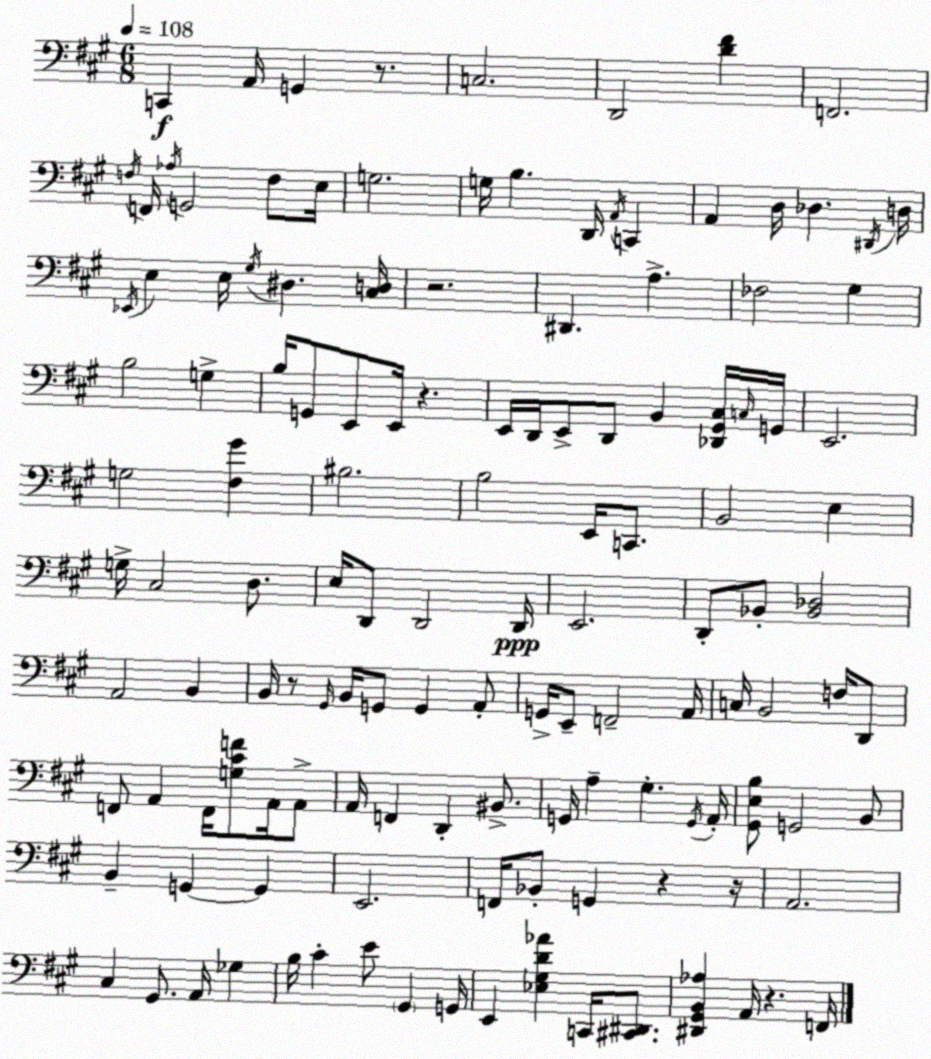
X:1
T:
M:6/8
L:1/8
Q:1/4=108
K:A clef=bass
!f!=C,,2 A,,/2 =G,,2 z3/2 | =C,6 | D,,4 [DF]2 | =F,,6 |
{/=F,/2} =F,,/2 {/_A,/2} =G,,4 =F, E,/2 | =G,6 | =G,/2 B,3 D,,/2 {/A,,/2} =C,,2 | A,,2 D,/2 _D,3 {/^D,,/2} =D,/2 |
{/_E,,/2} =E,2 =E,/2 {/G,/2} ^D,3 [C,=D,]/2 | z6 | ^D,,3 !accent!A,3 | _F,4 G,2 |
B,4 !accent!=G,2 | B,/2 =G,, E,, E,,/2 z3 | E,,/2 D,,/2 !accent!E,, D,, B,,2 [_D,,G,,C,]/2 {=C,/2} =G,,/2 | E,,6 |
=G,4 [F,^G]2 | ^B,6 | B,4 E,,/2 =C,,3/2 | B,,4 E,2 |
!accent!=G,/2 C,4 D,3/2 | E,/2 D,, D,,4 !ppp!D,,/2 | E,,6 | .D,, ._B,, [_B,,_D,]4 |
A,,4 B,,2 | B,,/2 z {G,,/2} B,,/2 =G,, =G,,2 .A,, | !accent!=G,,/2 !tenuto!E,, !tenuto!=F,,4 A,,/2 | =C,/2 B,,4 =F,/2 D,, |
=F,, A,,2 =F,,/2 [=G,C=F] A,,/2 !accent!A,, | A,,/2 =F,,2 .D,,2 !accent!^B,,3/2 | =G,,/2 !tenuto!A,2 .^G,3 {/=G,,/2} .A,,/2 | [G,,E,B,] =G,,4 B,, |
!tenuto!B,,2 =G,,2- =G,,2 | E,,6 | =F,,/2 ._B,, =G,,2 z2 z/2 | A,,6 |
C,2 G,,3/2 A,,/2 _G,2 | B,/2 .C2 E G,,2 =G,,/2 | E,,2 [_E,G,D_A]2 =C,,/2 [^C,,^D,,]3/2 | [^D,,G,,B,,_A,]2 =A,,/2 z3 =F,,/2 |]